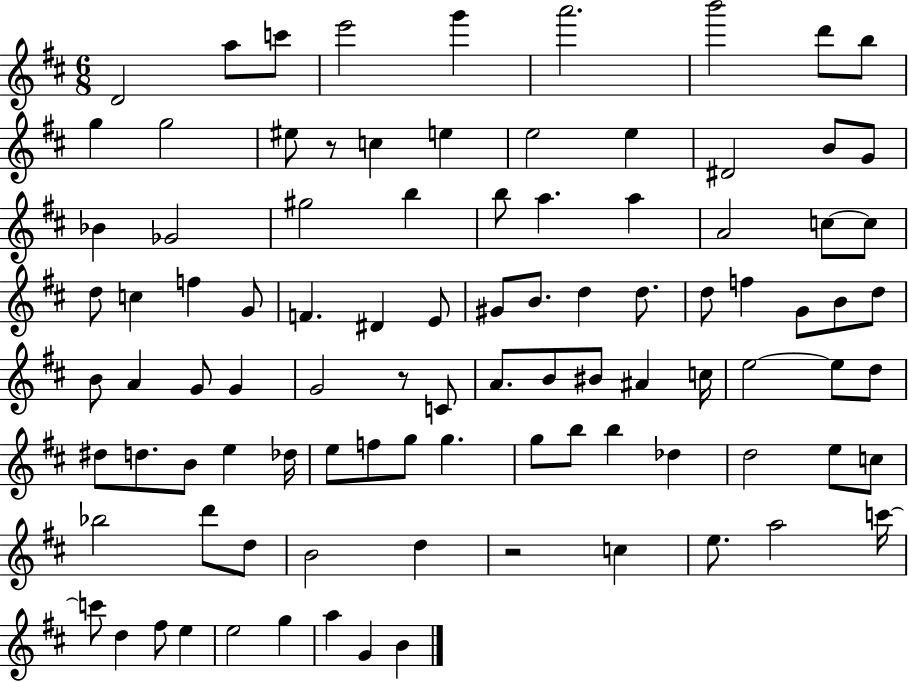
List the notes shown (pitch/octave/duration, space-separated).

D4/h A5/e C6/e E6/h G6/q A6/h. B6/h D6/e B5/e G5/q G5/h E#5/e R/e C5/q E5/q E5/h E5/q D#4/h B4/e G4/e Bb4/q Gb4/h G#5/h B5/q B5/e A5/q. A5/q A4/h C5/e C5/e D5/e C5/q F5/q G4/e F4/q. D#4/q E4/e G#4/e B4/e. D5/q D5/e. D5/e F5/q G4/e B4/e D5/e B4/e A4/q G4/e G4/q G4/h R/e C4/e A4/e. B4/e B#4/e A#4/q C5/s E5/h E5/e D5/e D#5/e D5/e. B4/e E5/q Db5/s E5/e F5/e G5/e G5/q. G5/e B5/e B5/q Db5/q D5/h E5/e C5/e Bb5/h D6/e D5/e B4/h D5/q R/h C5/q E5/e. A5/h C6/s C6/e D5/q F#5/e E5/q E5/h G5/q A5/q G4/q B4/q